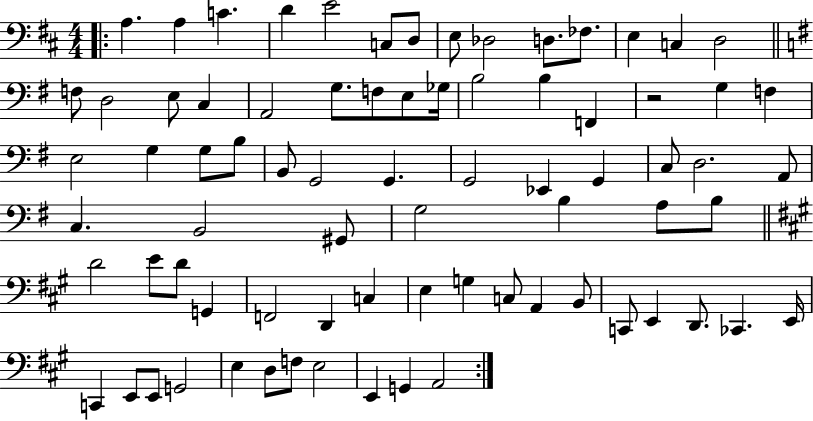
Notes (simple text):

A3/q. A3/q C4/q. D4/q E4/h C3/e D3/e E3/e Db3/h D3/e. Fb3/e. E3/q C3/q D3/h F3/e D3/h E3/e C3/q A2/h G3/e. F3/e E3/e Gb3/s B3/h B3/q F2/q R/h G3/q F3/q E3/h G3/q G3/e B3/e B2/e G2/h G2/q. G2/h Eb2/q G2/q C3/e D3/h. A2/e C3/q. B2/h G#2/e G3/h B3/q A3/e B3/e D4/h E4/e D4/e G2/q F2/h D2/q C3/q E3/q G3/q C3/e A2/q B2/e C2/e E2/q D2/e. Cb2/q. E2/s C2/q E2/e E2/e G2/h E3/q D3/e F3/e E3/h E2/q G2/q A2/h